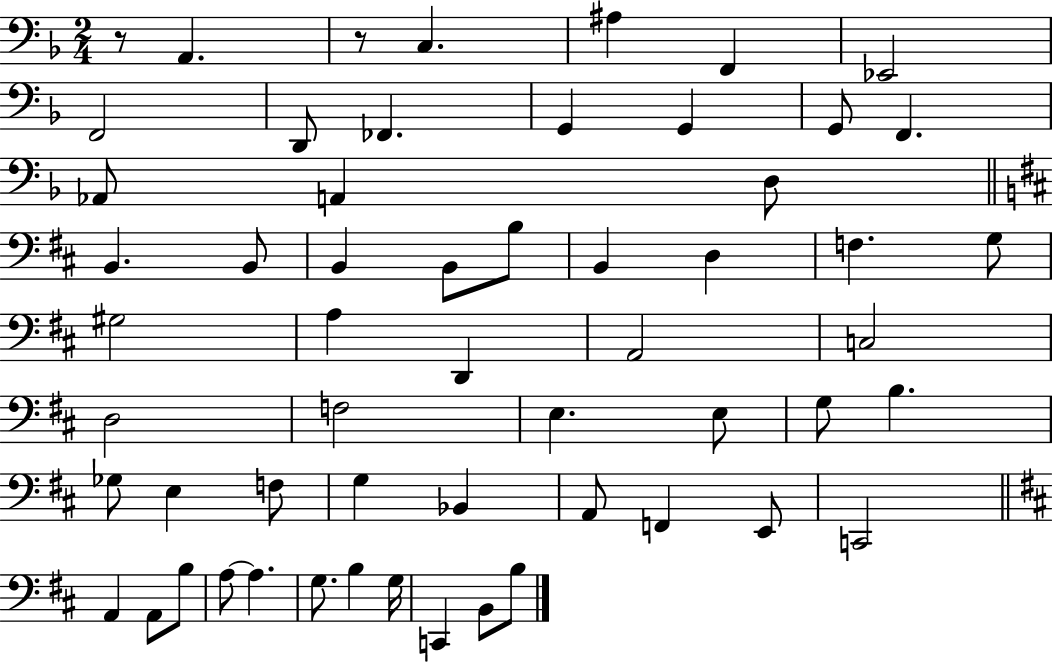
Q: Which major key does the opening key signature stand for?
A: F major